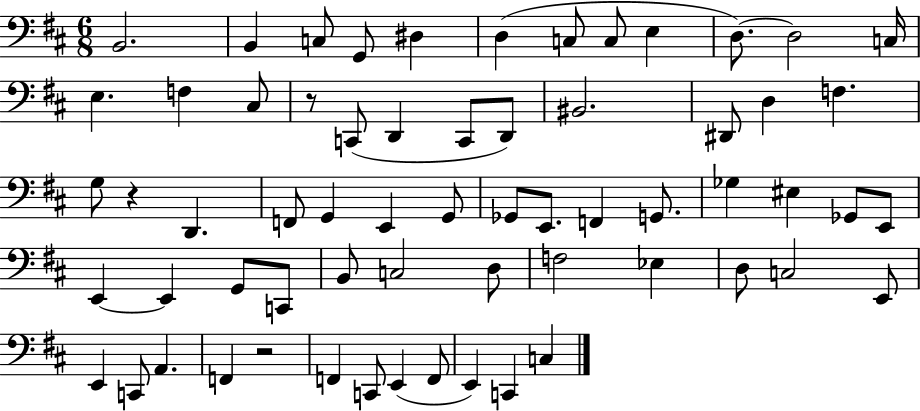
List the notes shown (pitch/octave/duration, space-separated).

B2/h. B2/q C3/e G2/e D#3/q D3/q C3/e C3/e E3/q D3/e. D3/h C3/s E3/q. F3/q C#3/e R/e C2/e D2/q C2/e D2/e B#2/h. D#2/e D3/q F3/q. G3/e R/q D2/q. F2/e G2/q E2/q G2/e Gb2/e E2/e. F2/q G2/e. Gb3/q E#3/q Gb2/e E2/e E2/q E2/q G2/e C2/e B2/e C3/h D3/e F3/h Eb3/q D3/e C3/h E2/e E2/q C2/e A2/q. F2/q R/h F2/q C2/e E2/q F2/e E2/q C2/q C3/q